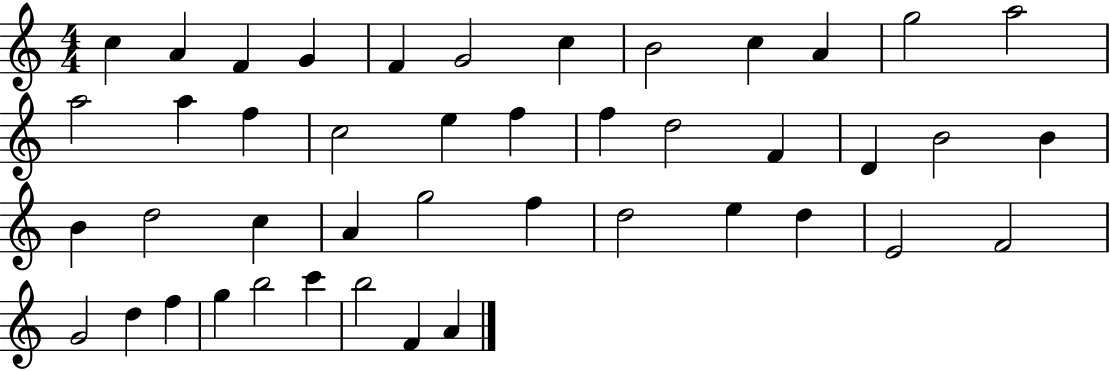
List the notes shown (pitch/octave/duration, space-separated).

C5/q A4/q F4/q G4/q F4/q G4/h C5/q B4/h C5/q A4/q G5/h A5/h A5/h A5/q F5/q C5/h E5/q F5/q F5/q D5/h F4/q D4/q B4/h B4/q B4/q D5/h C5/q A4/q G5/h F5/q D5/h E5/q D5/q E4/h F4/h G4/h D5/q F5/q G5/q B5/h C6/q B5/h F4/q A4/q